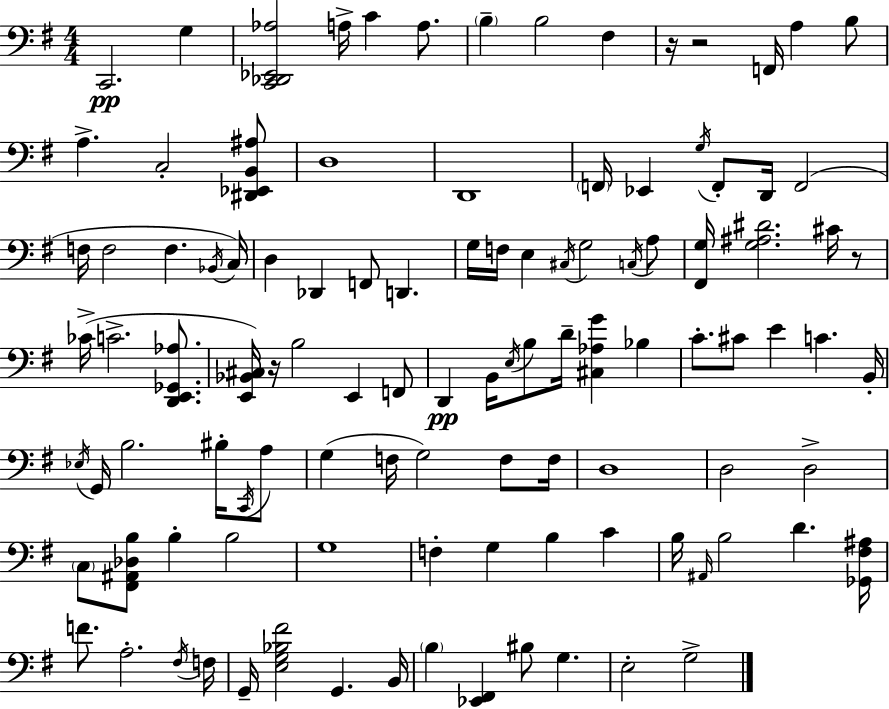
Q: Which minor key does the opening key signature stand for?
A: E minor